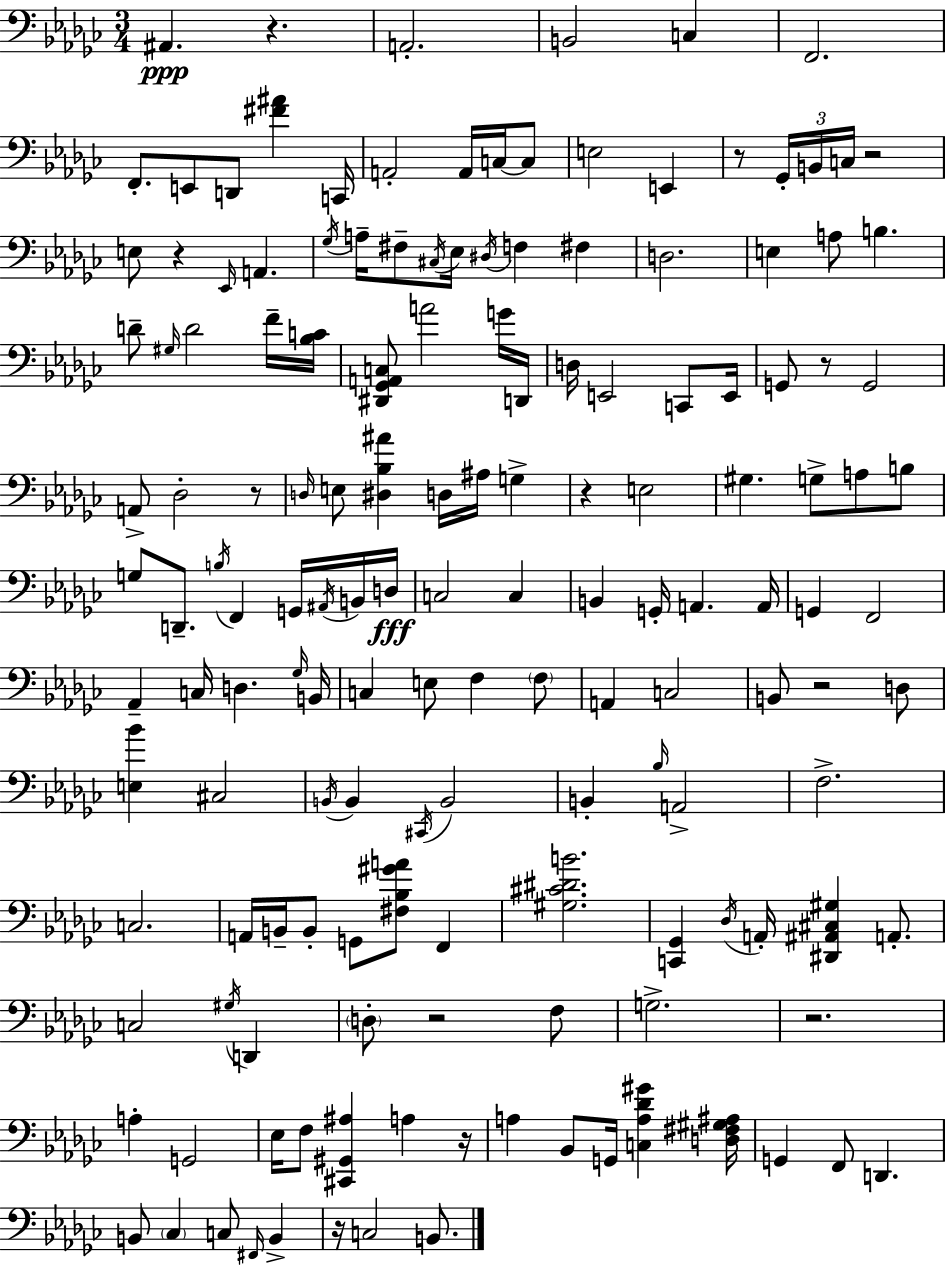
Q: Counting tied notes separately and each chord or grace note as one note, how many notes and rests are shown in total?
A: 153